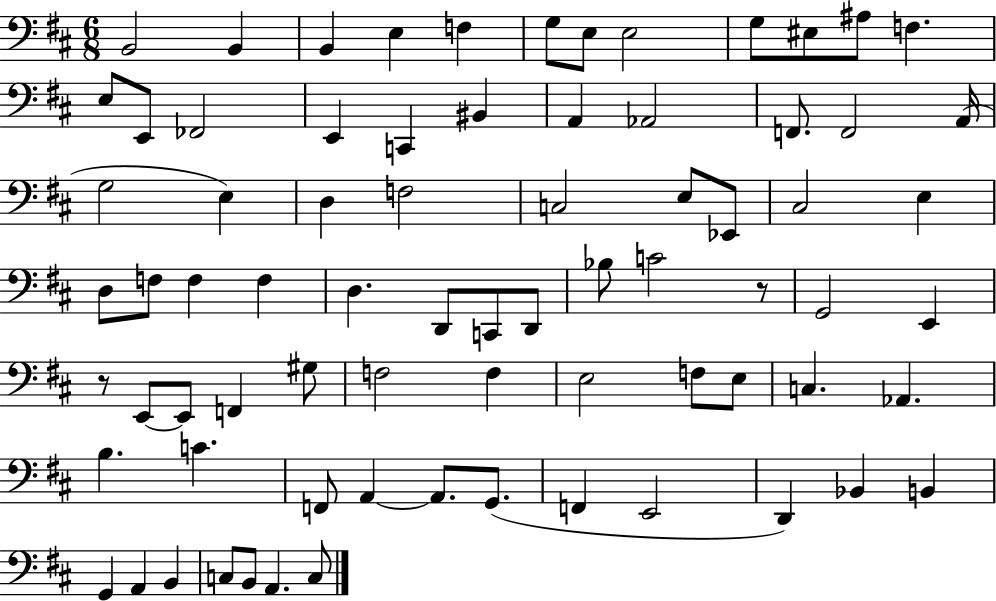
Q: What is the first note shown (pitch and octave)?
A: B2